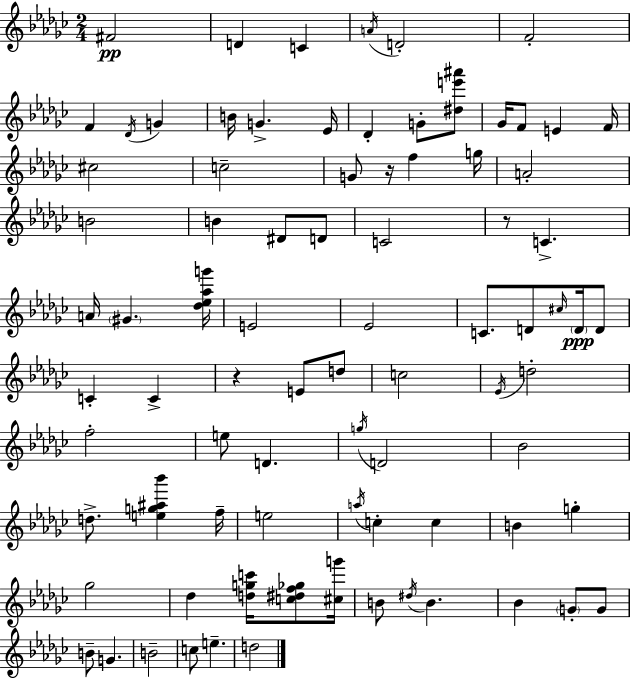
{
  \clef treble
  \numericTimeSignature
  \time 2/4
  \key ees \minor
  fis'2\pp | d'4 c'4 | \acciaccatura { a'16 } d'2-. | f'2-. | \break f'4 \acciaccatura { des'16 } g'4 | b'16 g'4.-> ees'16 | des'4-. g'8-. <dis'' e''' ais'''>8 | ges'16 f'8 e'4 f'16 | \break cis''2 | c''2-- | g'8 r16 f''4 g''16 | a'2-. | \break b'2 | b'4 dis'8 d'8 | c'2 | r8 c'4.-> | \break a'16 \parenthesize gis'4. <des'' ees'' aes'' g'''>16 | e'2 | ees'2 | c'8. d'8 \grace { cis''16 } \parenthesize d'16\ppp d'8 | \break c'4-. c'4-> | r4 e'8 d''8 | c''2 | \acciaccatura { ees'16 } d''2-. | \break f''2-. | e''8 d'4. | \acciaccatura { g''16 } d'2 | bes'2 | \break d''8.-> <e'' g'' ais'' bes'''>4 f''16-- | e''2 | \acciaccatura { a''16 } c''4-. c''4 | b'4 g''4-. | \break ges''2 | des''4 <d'' g'' c'''>16 <c'' dis'' f'' ges''>8 <cis'' g'''>16 | b'8 \acciaccatura { dis''16 } b'4. | bes'4 \parenthesize g'8-. g'8 | \break b'8-- g'4. | b'2-- | c''8 e''4.-- | d''2 | \break \bar "|."
}